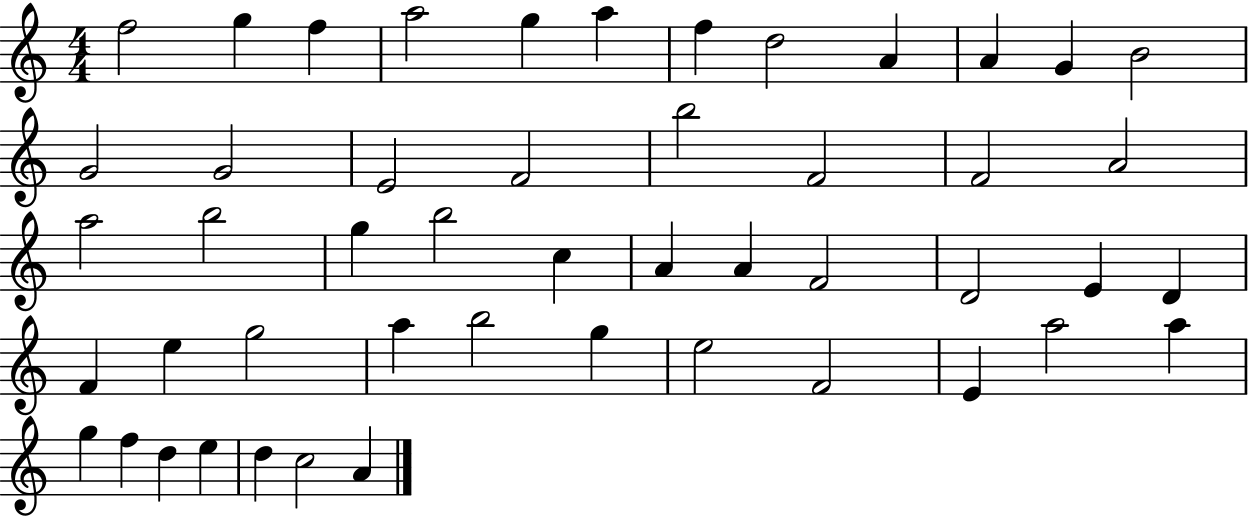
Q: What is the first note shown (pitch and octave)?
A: F5